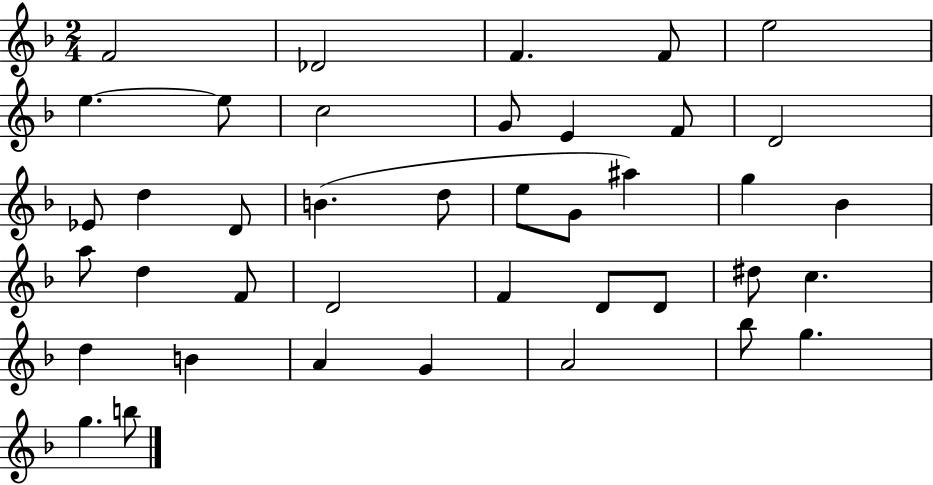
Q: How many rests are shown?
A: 0